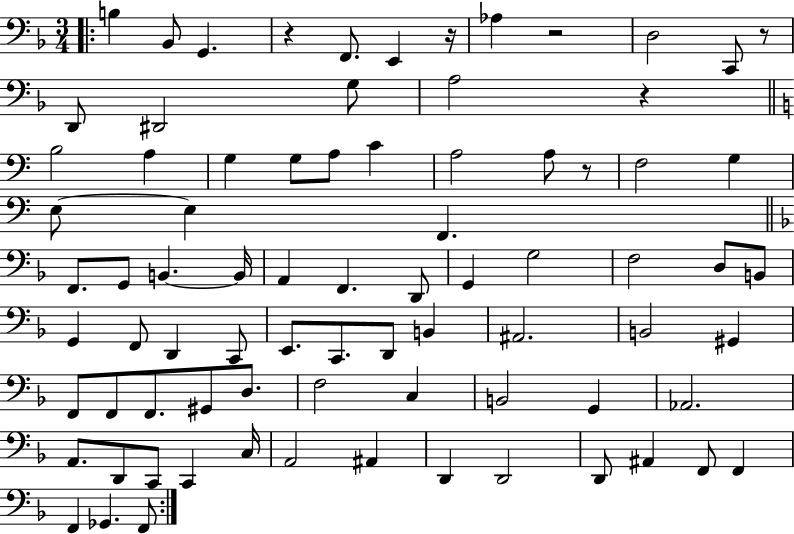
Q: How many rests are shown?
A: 6